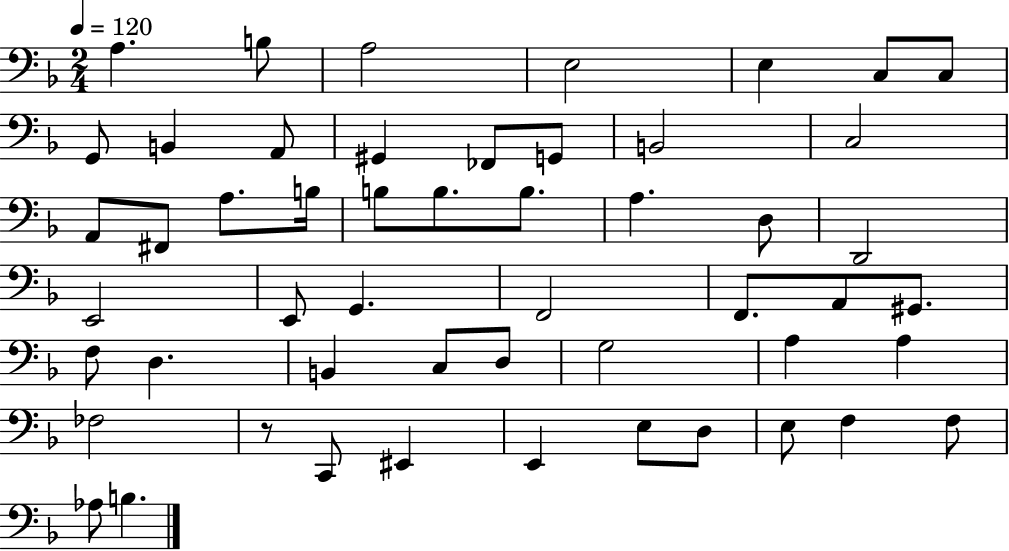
A3/q. B3/e A3/h E3/h E3/q C3/e C3/e G2/e B2/q A2/e G#2/q Fb2/e G2/e B2/h C3/h A2/e F#2/e A3/e. B3/s B3/e B3/e. B3/e. A3/q. D3/e D2/h E2/h E2/e G2/q. F2/h F2/e. A2/e G#2/e. F3/e D3/q. B2/q C3/e D3/e G3/h A3/q A3/q Fb3/h R/e C2/e E#2/q E2/q E3/e D3/e E3/e F3/q F3/e Ab3/e B3/q.